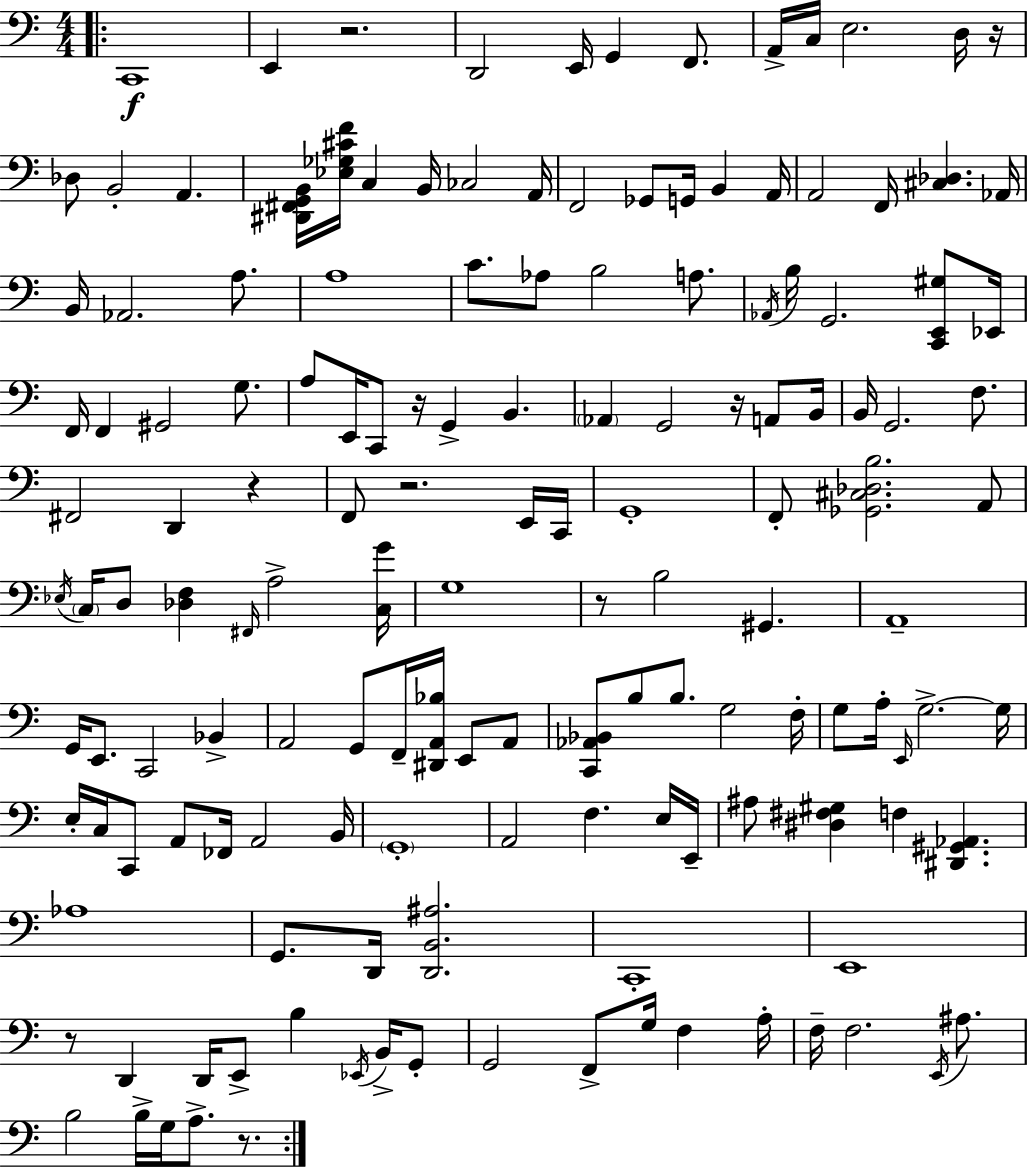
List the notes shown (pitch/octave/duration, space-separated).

C2/w E2/q R/h. D2/h E2/s G2/q F2/e. A2/s C3/s E3/h. D3/s R/s Db3/e B2/h A2/q. [D#2,F#2,G2,B2]/s [Eb3,Gb3,C#4,F4]/s C3/q B2/s Cb3/h A2/s F2/h Gb2/e G2/s B2/q A2/s A2/h F2/s [C#3,Db3]/q. Ab2/s B2/s Ab2/h. A3/e. A3/w C4/e. Ab3/e B3/h A3/e. {Ab2/s} B3/s G2/h. [C2,E2,G#3]/e Eb2/s F2/s F2/q G#2/h G3/e. A3/e E2/s C2/e R/s G2/q B2/q. Ab2/q G2/h R/s A2/e B2/s B2/s G2/h. F3/e. F#2/h D2/q R/q F2/e R/h. E2/s C2/s G2/w F2/e [Gb2,C#3,Db3,B3]/h. A2/e {Eb3/s} C3/s D3/e [Db3,F3]/q {F#2/s} A3/h [C3,G4]/s G3/w R/e B3/h G#2/q. A2/w G2/s E2/e. C2/h Bb2/q A2/h G2/e F2/s [D#2,A2,Bb3]/s E2/e A2/e [C2,Ab2,Bb2]/e B3/e B3/e. G3/h F3/s G3/e A3/s {E2/s} G3/h. G3/s E3/s C3/s C2/e A2/e Fb2/s A2/h B2/s G2/w A2/h F3/q. E3/s E2/s A#3/e [D#3,F#3,G#3]/q F3/q [D#2,G#2,Ab2]/q. Ab3/w G2/e. D2/s [D2,B2,A#3]/h. C2/w E2/w R/e D2/q D2/s E2/e B3/q {Eb2/s} B2/s G2/e G2/h F2/e G3/s F3/q A3/s F3/s F3/h. {E2/s} A#3/e. B3/h B3/s G3/s A3/e. R/e.